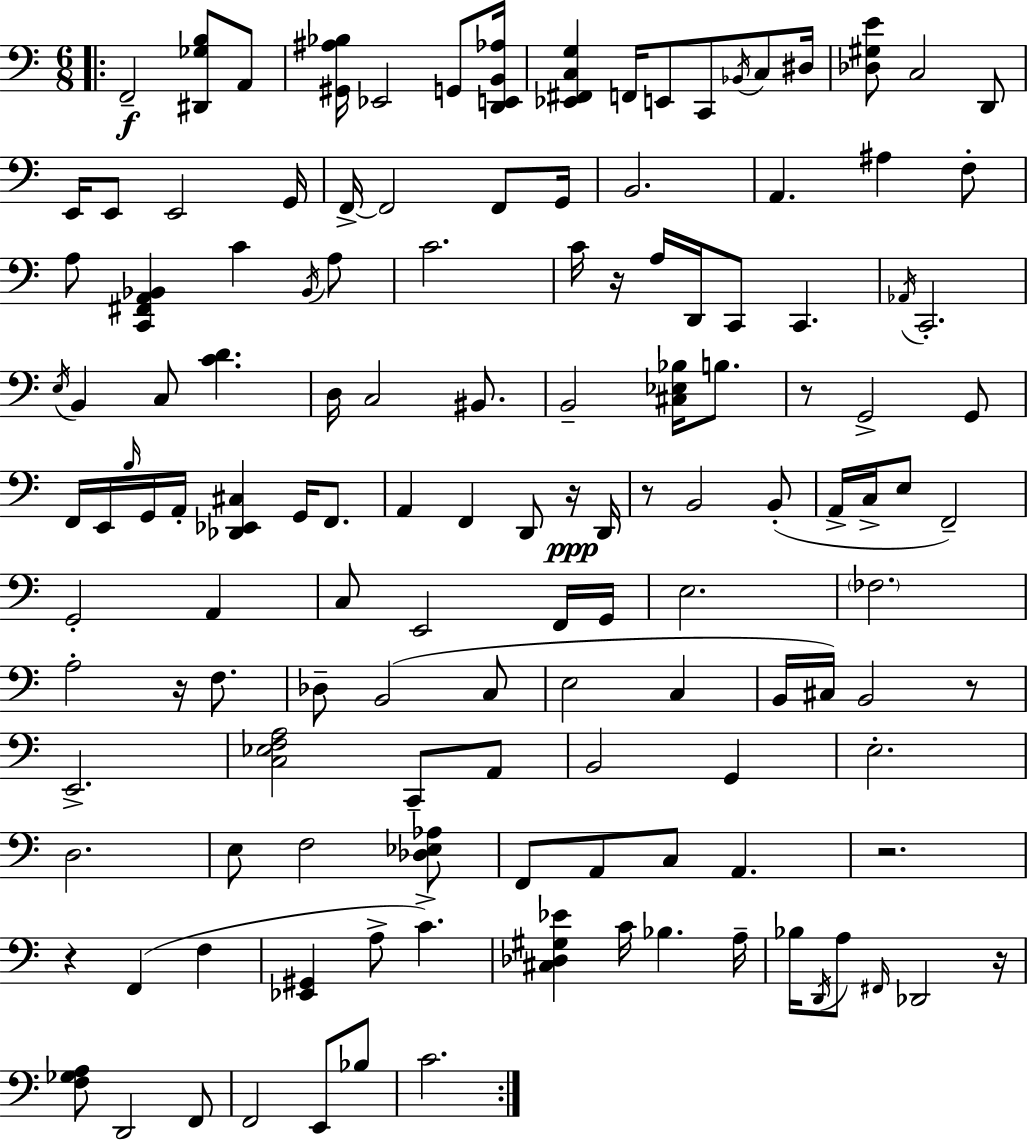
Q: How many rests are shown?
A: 9